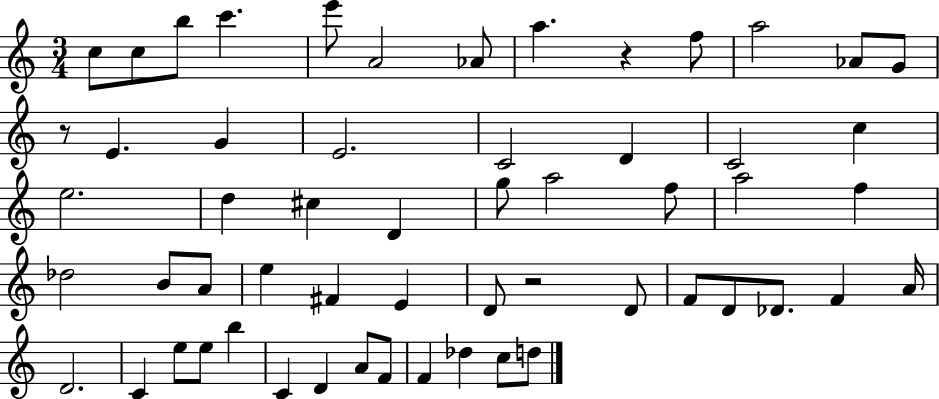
C5/e C5/e B5/e C6/q. E6/e A4/h Ab4/e A5/q. R/q F5/e A5/h Ab4/e G4/e R/e E4/q. G4/q E4/h. C4/h D4/q C4/h C5/q E5/h. D5/q C#5/q D4/q G5/e A5/h F5/e A5/h F5/q Db5/h B4/e A4/e E5/q F#4/q E4/q D4/e R/h D4/e F4/e D4/e Db4/e. F4/q A4/s D4/h. C4/q E5/e E5/e B5/q C4/q D4/q A4/e F4/e F4/q Db5/q C5/e D5/e